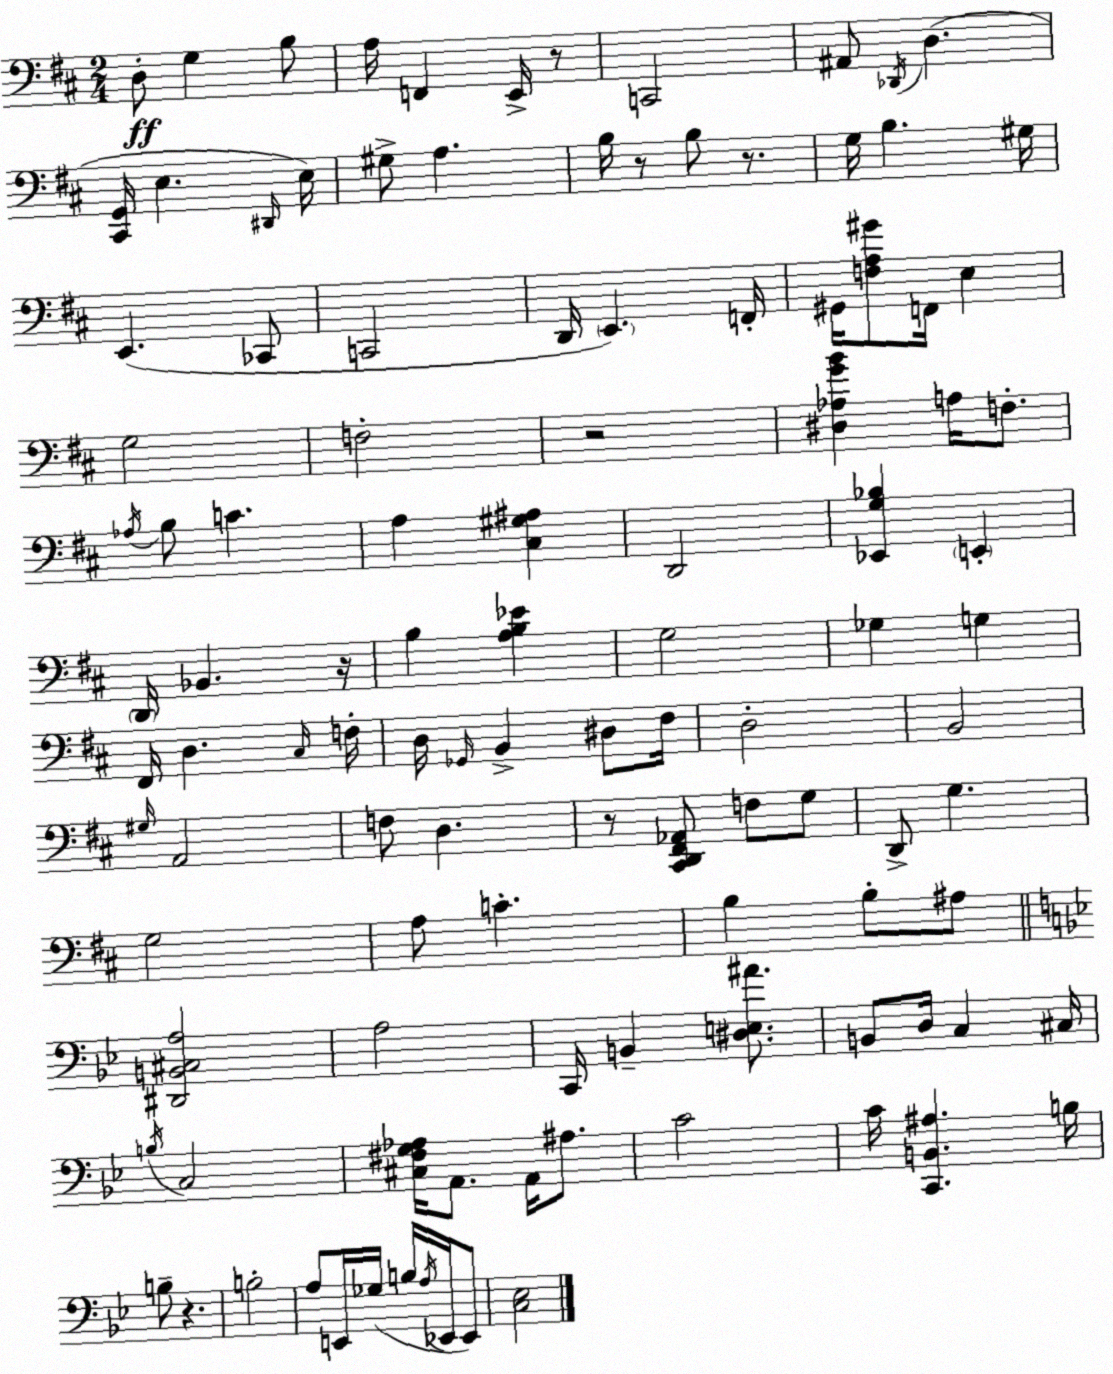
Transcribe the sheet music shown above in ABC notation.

X:1
T:
M:2/4
L:1/8
K:D clef=bass
!ff!.D, G,2 B, | A,/2 =F,,2 !accent!E,,/2 z | =C,,4 | ^A,, {/_D,,/2} (=D,3 |
[C,,G,,]/2 E,3 {^D,,/2} E,/2) | !accent!^G, A,3 | B,/2 z B, z3/2 | G,/2 B,3 ^G,/2 |
(E,,3 _C,, | =C,,4 | D,,/2 E,,3) .=F,,/2 | ^G,,/2 [=F,A,^G] =F,,/2 E,2 |
G,4 | .=F,4 | z4 | [^D,_A,GB]2 =A,/2 .=F,3/2 |
{/_A,/2} B, =C3 | A,2 [C,^G,^A,]2 | D,,4 | [_E,,G,_B,]2 .=E,,2 |
D,,/2 _B,,3 z/2 | B,2 [A,B,_E]2 | G,4 | _G,2 =G,2 |
F,,/2 D,3 {C,/2} .=F,/2 | D,/2 {_G,,/2} !accent!B,,2 ^D, F,/2 | .D,4 | B,,4 |
{^G,/2} A,,4 | =F, D,3 | z [C,,D,,F,,_A,,] =F, G, | !accent!D,, G,3 |
G,4 | A, .=C3 | B,2 .B, ^A, ||
K:Bb clef=bass
[^D,,=B,,^C,A,]4 | A,4 | C,,/2 !tenuto!=B,,2 [^D,=E,^A]3/2 | =B,, D,/2 C,2 ^C,/2 |
{/=B,/2} C,4 | [^C,^F,G,_A,]/2 =A,,3/2 =A,,/2 ^A,3/2 | C4 | C/2 [C,,=B,,^A,]3 =B,/2 |
!tenuto!=B, z3 | .=B,4 | A, =E,,/2 (_G,/2 =B,/2 {/A,/2} _E,,/2 _E,,) | [C,E,]4 |]